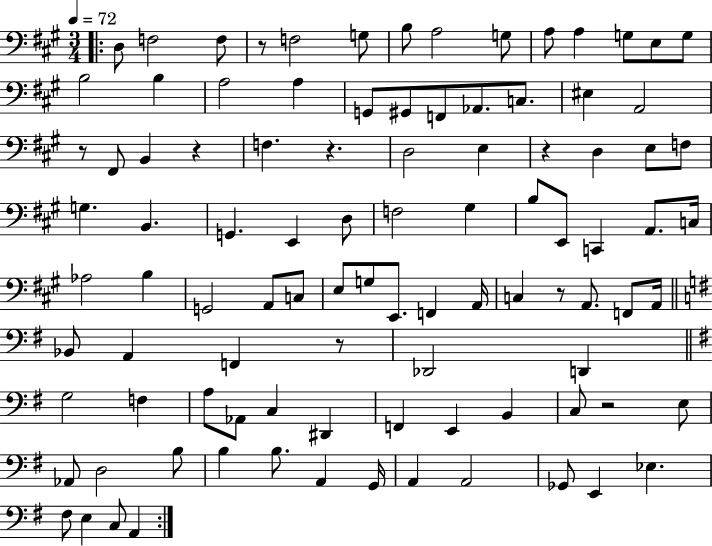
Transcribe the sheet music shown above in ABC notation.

X:1
T:
M:3/4
L:1/8
Q:1/4=72
K:A clef=bass
|: D, =F,4 =F, | z =F,4 =G, | B, A,4 =G, | A, A,2 =G, E, =G, |
B,4 B,2 | A,4 A,2 | =G,, ^G,, =F,, _A,,3/2 =C,3/2 | ^E,2 A,,4 |
z F,, B,,2 z2 | =F,3 z3 | D,4 E,2 | z2 D,2 E, =F, |
=G,3 B,,3 | =G,,3 E,,2 D, | =F,4 G,2 | B, E,, =C,,2 A,,3/2 =C,/2 |
_A,4 B,2 | =G,,4 A,, =C, | E, =G, E,,3/2 =F,,2 A,,/2 | =C,2 z A,,3/2 =F,, A,,/2 ||
K:G clef=bass
_B,, A,,2 =F,,2 z | _D,,4 =D,,2 ||
K:G clef=bass
G,4 =F,2 | A, _A,, C,2 ^D,,2 | =F,,2 E,,2 B,,2 | C, z4 E, |
_A,, D,4 B, | B,2 B,3/2 A,,2 G,,/2 | A,,2 A,,4 | _G,, E,,2 _E,3 |
F, E,2 C, A,,2 :|